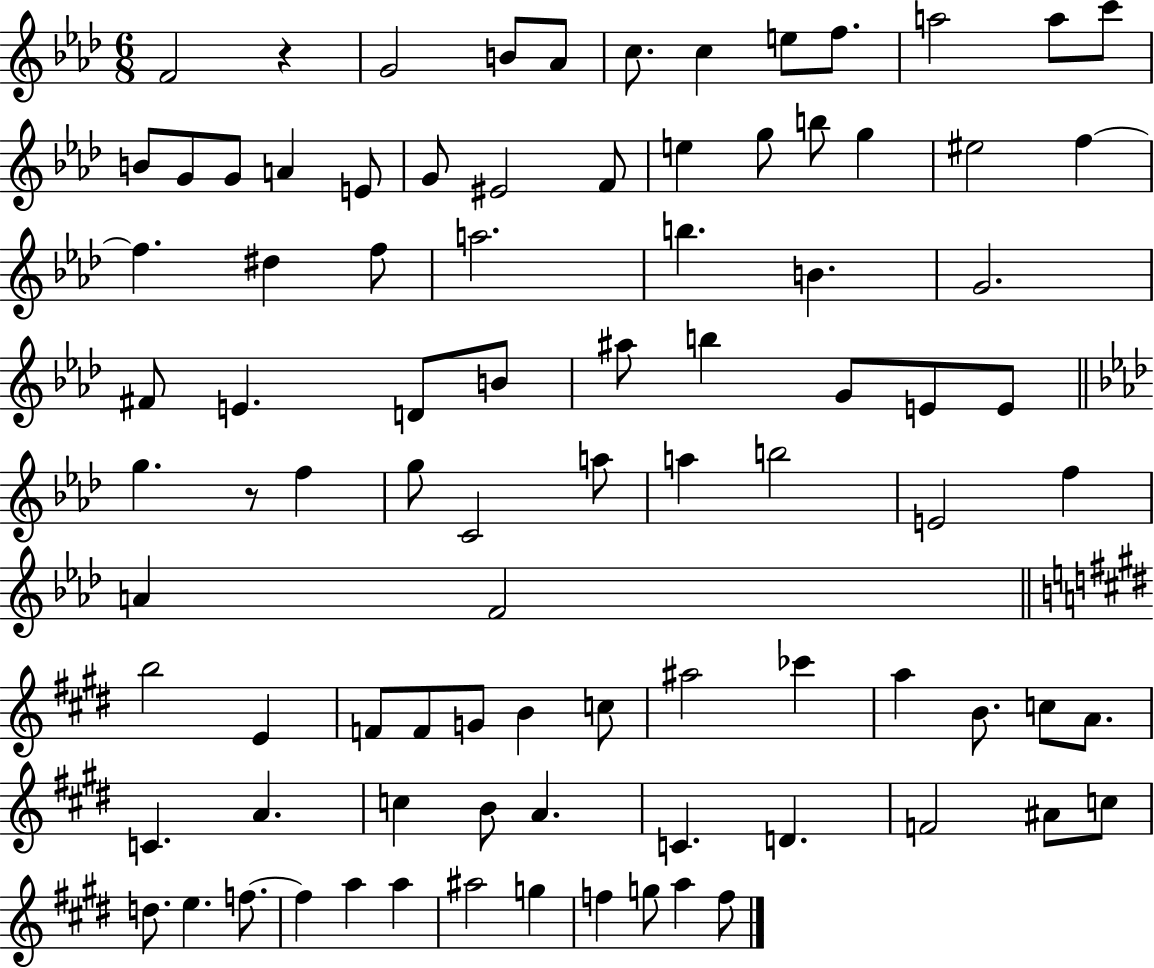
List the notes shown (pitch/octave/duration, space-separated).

F4/h R/q G4/h B4/e Ab4/e C5/e. C5/q E5/e F5/e. A5/h A5/e C6/e B4/e G4/e G4/e A4/q E4/e G4/e E#4/h F4/e E5/q G5/e B5/e G5/q E#5/h F5/q F5/q. D#5/q F5/e A5/h. B5/q. B4/q. G4/h. F#4/e E4/q. D4/e B4/e A#5/e B5/q G4/e E4/e E4/e G5/q. R/e F5/q G5/e C4/h A5/e A5/q B5/h E4/h F5/q A4/q F4/h B5/h E4/q F4/e F4/e G4/e B4/q C5/e A#5/h Cb6/q A5/q B4/e. C5/e A4/e. C4/q. A4/q. C5/q B4/e A4/q. C4/q. D4/q. F4/h A#4/e C5/e D5/e. E5/q. F5/e. F5/q A5/q A5/q A#5/h G5/q F5/q G5/e A5/q F5/e